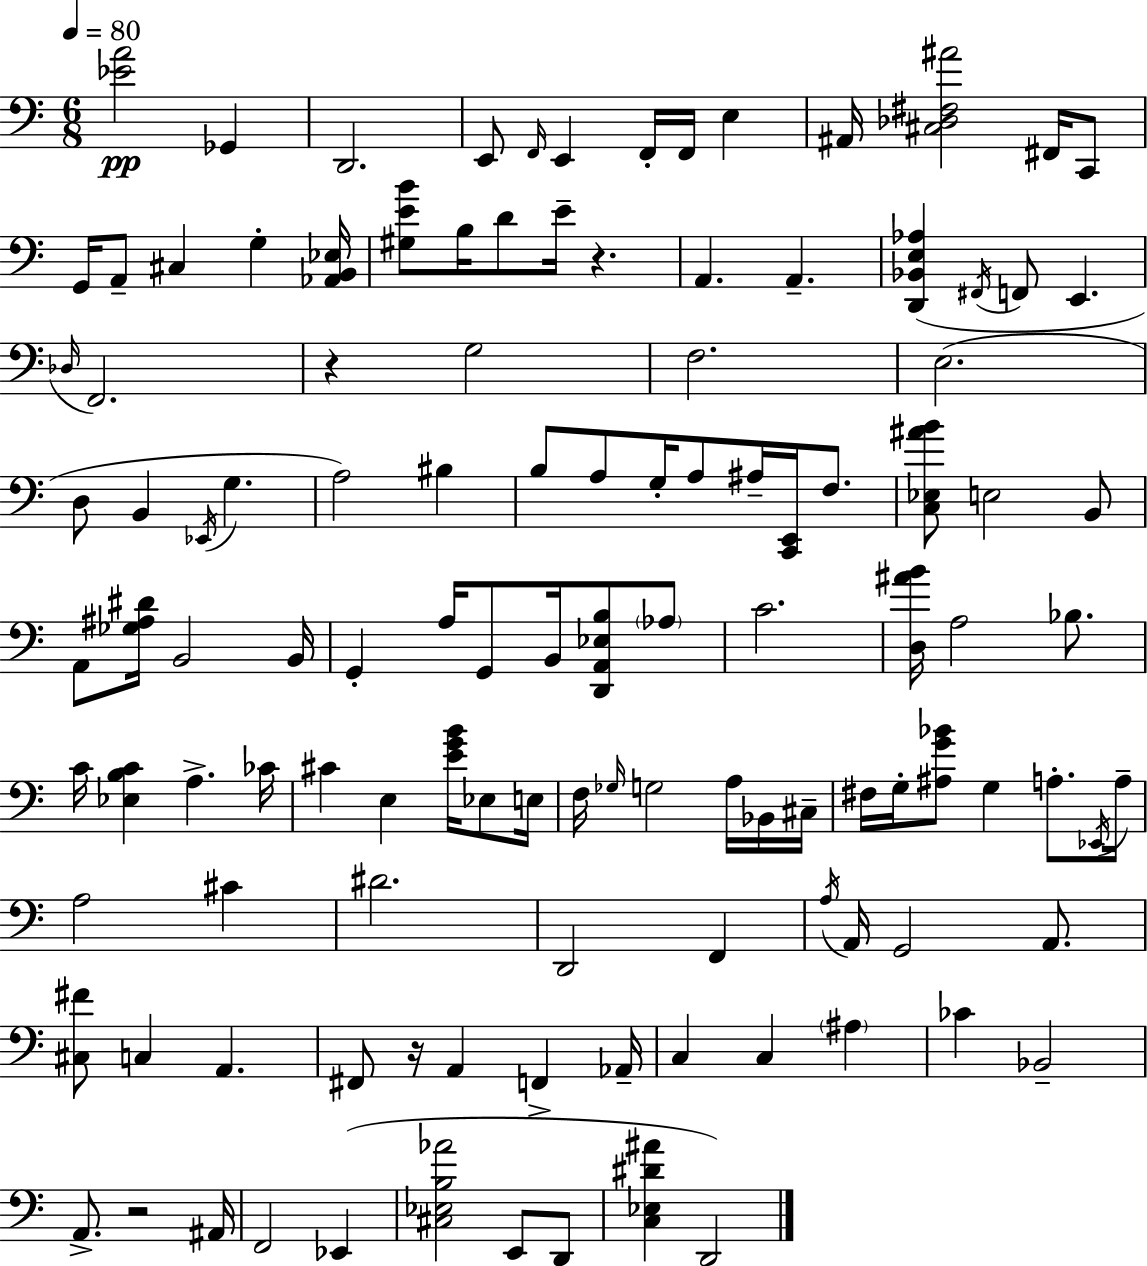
{
  \clef bass
  \numericTimeSignature
  \time 6/8
  \key c \major
  \tempo 4 = 80
  <ees' a'>2\pp ges,4 | d,2. | e,8 \grace { f,16 } e,4 f,16-. f,16 e4 | ais,16 <cis des fis ais'>2 fis,16 c,8 | \break g,16 a,8-- cis4 g4-. <aes, b, ees>16 | <gis e' b'>8 b16 d'8 e'16-- r4. | a,4. a,4.-- | <d, bes, e aes>4( \acciaccatura { fis,16 } f,8 e,4. | \break \grace { des16 } f,2.) | r4 g2 | f2. | e2.( | \break d8 b,4 \acciaccatura { ees,16 } g4. | a2) bis4 | b8 a8 g16-. a8 ais16-- <c, e,>16 f8. | <c ees ais' b'>8 e2 b,8 | \break a,8 <ges ais dis'>16 b,2 b,16 | g,4-. a16 g,8 b,16 <d, a, ees b>8 \parenthesize aes8 | c'2. | <d ais' b'>16 a2 bes8. | \break c'16 <ees b c'>4 a4.-> ces'16 | cis'4 e4 <e' g' b'>16 ees8 e16 | f16 \grace { ges16 } g2 a16 bes,16 cis16-- | fis16 g16-. <ais g' bes'>8 g4 a8.-. \acciaccatura { ees,16 } a16-- | \break a2 cis'4 | dis'2. | d,2 f,4 | \acciaccatura { a16 } a,16 g,2 a,8. | \break <cis fis'>8 c4 a,4. | fis,8 r16 a,4 f,4-> aes,16-- | c4 c4 \parenthesize ais4 | ces'4 bes,2-- | \break a,8.-> r2 ais,16 | f,2 ees,4( | <cis ees b aes'>2 e,8 d,8 | <c ees dis' ais'>4 d,2) | \break \bar "|."
}